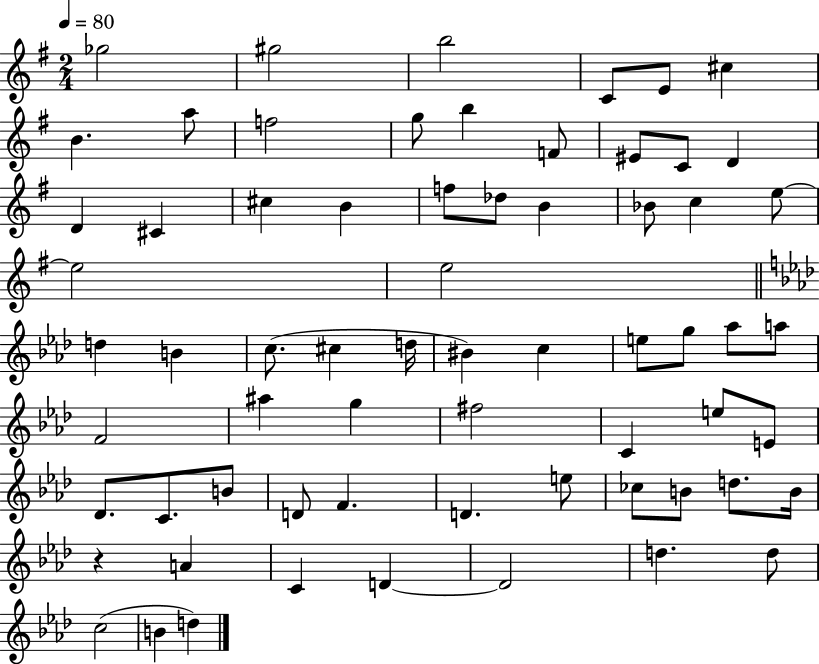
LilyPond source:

{
  \clef treble
  \numericTimeSignature
  \time 2/4
  \key g \major
  \tempo 4 = 80
  ges''2 | gis''2 | b''2 | c'8 e'8 cis''4 | \break b'4. a''8 | f''2 | g''8 b''4 f'8 | eis'8 c'8 d'4 | \break d'4 cis'4 | cis''4 b'4 | f''8 des''8 b'4 | bes'8 c''4 e''8~ | \break e''2 | e''2 | \bar "||" \break \key aes \major d''4 b'4 | c''8.( cis''4 d''16 | bis'4) c''4 | e''8 g''8 aes''8 a''8 | \break f'2 | ais''4 g''4 | fis''2 | c'4 e''8 e'8 | \break des'8. c'8. b'8 | d'8 f'4. | d'4. e''8 | ces''8 b'8 d''8. b'16 | \break r4 a'4 | c'4 d'4~ | d'2 | d''4. d''8 | \break c''2( | b'4 d''4) | \bar "|."
}